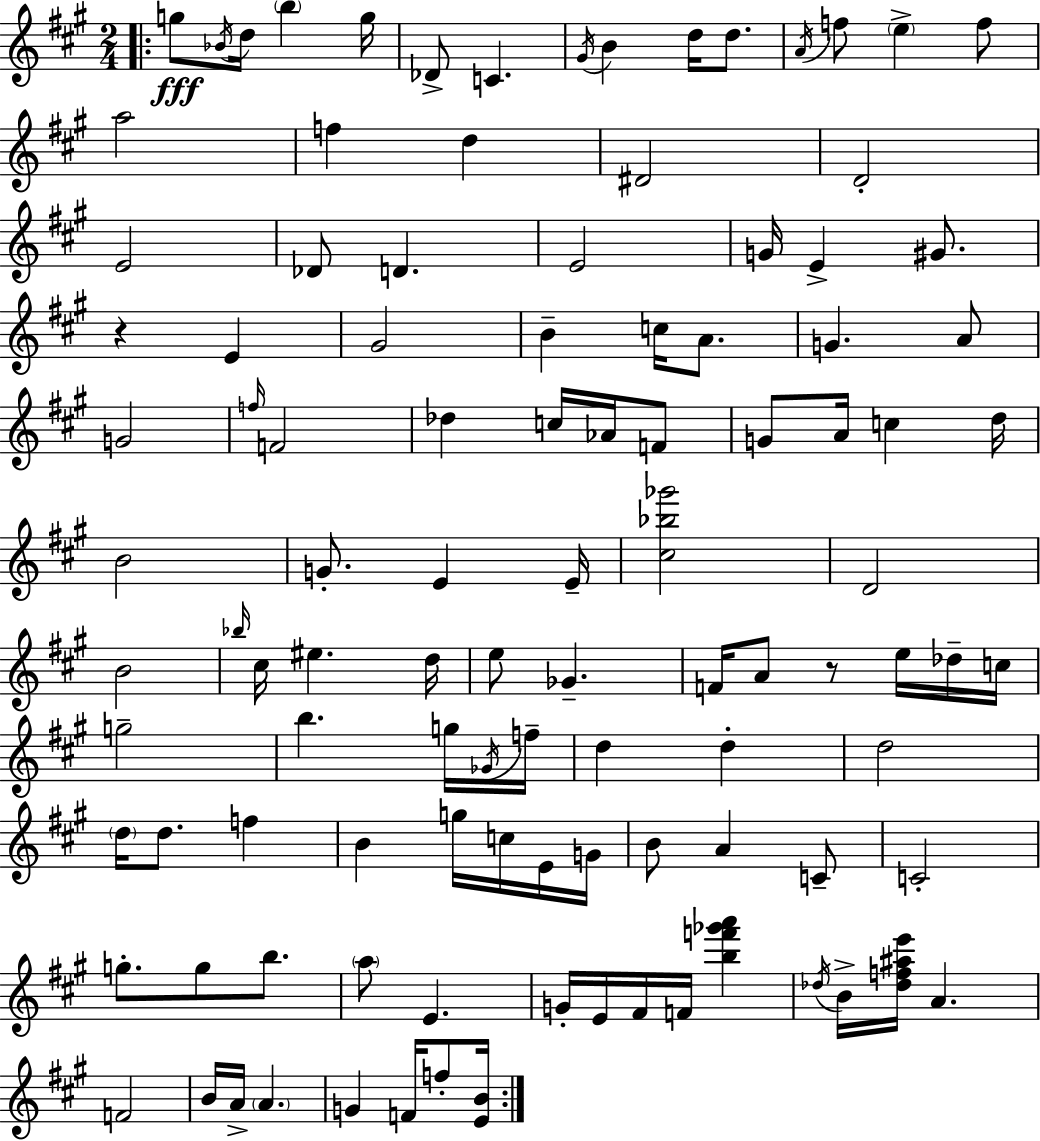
{
  \clef treble
  \numericTimeSignature
  \time 2/4
  \key a \major
  \repeat volta 2 { \bar ".|:" g''8\fff \acciaccatura { bes'16 } d''16 \parenthesize b''4 g''16 | des'8-> c'4. | \acciaccatura { gis'16 } b'4 d''16 d''8. | \acciaccatura { a'16 } f''8 \parenthesize e''4-> f''8 | \break a''2 | f''4 d''4 | dis'2 | d'2-. | \break e'2 | des'8 d'4. | e'2 | g'16 e'4-> gis'8. | \break r4 e'4 | gis'2 | b'4-- c''16 a'8. | g'4. a'8 | \break g'2 | \grace { f''16 } f'2 | des''4 c''16 aes'16 f'8 | g'8 a'16 c''4 d''16 | \break b'2 | g'8.-. e'4 e'16-- | <cis'' bes'' ges'''>2 | d'2 | \break b'2 | \grace { bes''16 } cis''16 eis''4. d''16 | e''8 ges'4.-- | f'16 a'8 r8 e''16 des''16-- c''16 | \break g''2-- | b''4. g''16 \acciaccatura { ges'16 } f''16-- | d''4 d''4-. | d''2 | \break \parenthesize d''16 d''8. f''4 | b'4 g''16 c''16 e'16 g'16 | b'8 a'4 c'8-- | c'2-. | \break g''8.-. g''8 b''8. | \parenthesize a''8 e'4. | g'16-. e'16 fis'16 f'16 <b'' f''' ges''' a'''>4 | \acciaccatura { des''16 } b'16-> <des'' f'' ais'' e'''>16 a'4. | \break f'2 | b'16 a'16-> \parenthesize a'4. | g'4 f'16 f''8-. <e' b'>16 | }
}